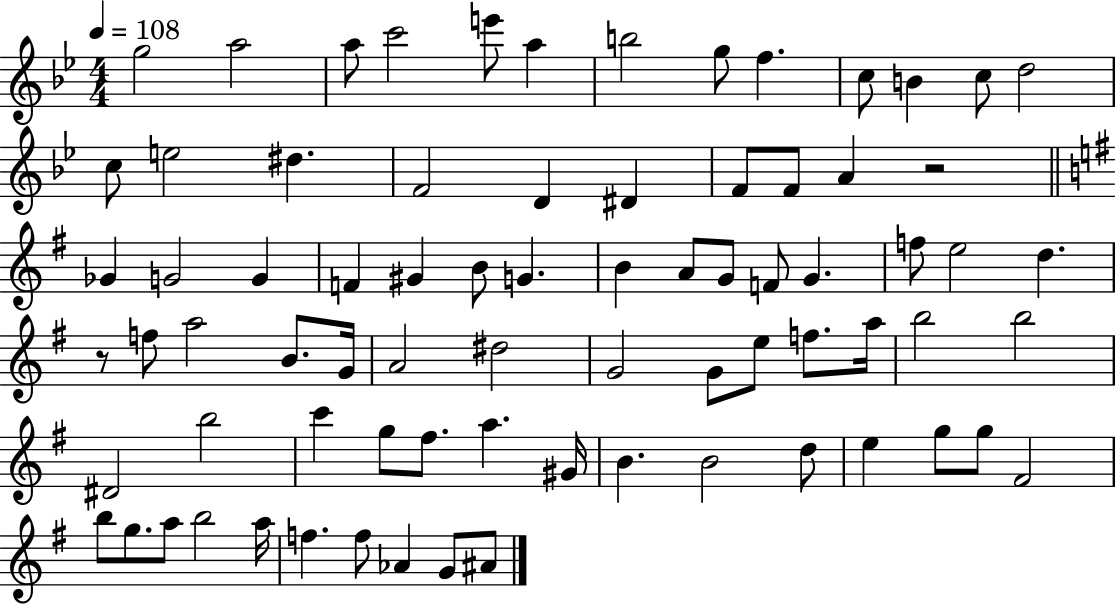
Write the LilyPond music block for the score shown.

{
  \clef treble
  \numericTimeSignature
  \time 4/4
  \key bes \major
  \tempo 4 = 108
  g''2 a''2 | a''8 c'''2 e'''8 a''4 | b''2 g''8 f''4. | c''8 b'4 c''8 d''2 | \break c''8 e''2 dis''4. | f'2 d'4 dis'4 | f'8 f'8 a'4 r2 | \bar "||" \break \key g \major ges'4 g'2 g'4 | f'4 gis'4 b'8 g'4. | b'4 a'8 g'8 f'8 g'4. | f''8 e''2 d''4. | \break r8 f''8 a''2 b'8. g'16 | a'2 dis''2 | g'2 g'8 e''8 f''8. a''16 | b''2 b''2 | \break dis'2 b''2 | c'''4 g''8 fis''8. a''4. gis'16 | b'4. b'2 d''8 | e''4 g''8 g''8 fis'2 | \break b''8 g''8. a''8 b''2 a''16 | f''4. f''8 aes'4 g'8 ais'8 | \bar "|."
}